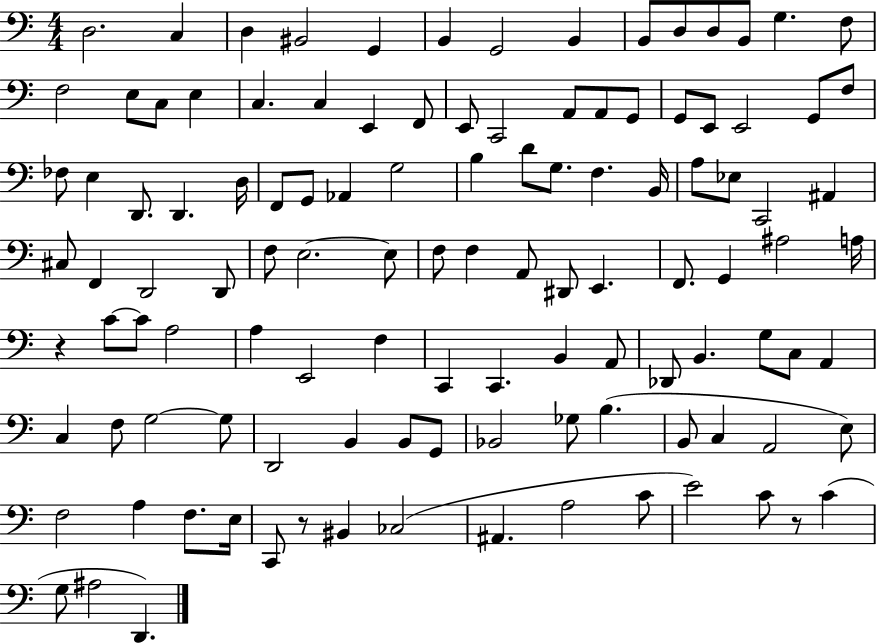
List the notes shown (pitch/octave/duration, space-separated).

D3/h. C3/q D3/q B#2/h G2/q B2/q G2/h B2/q B2/e D3/e D3/e B2/e G3/q. F3/e F3/h E3/e C3/e E3/q C3/q. C3/q E2/q F2/e E2/e C2/h A2/e A2/e G2/e G2/e E2/e E2/h G2/e F3/e Fb3/e E3/q D2/e. D2/q. D3/s F2/e G2/e Ab2/q G3/h B3/q D4/e G3/e. F3/q. B2/s A3/e Eb3/e C2/h A#2/q C#3/e F2/q D2/h D2/e F3/e E3/h. E3/e F3/e F3/q A2/e D#2/e E2/q. F2/e. G2/q A#3/h A3/s R/q C4/e C4/e A3/h A3/q E2/h F3/q C2/q C2/q. B2/q A2/e Db2/e B2/q. G3/e C3/e A2/q C3/q F3/e G3/h G3/e D2/h B2/q B2/e G2/e Bb2/h Gb3/e B3/q. B2/e C3/q A2/h E3/e F3/h A3/q F3/e. E3/s C2/e R/e B#2/q Cb3/h A#2/q. A3/h C4/e E4/h C4/e R/e C4/q G3/e A#3/h D2/q.